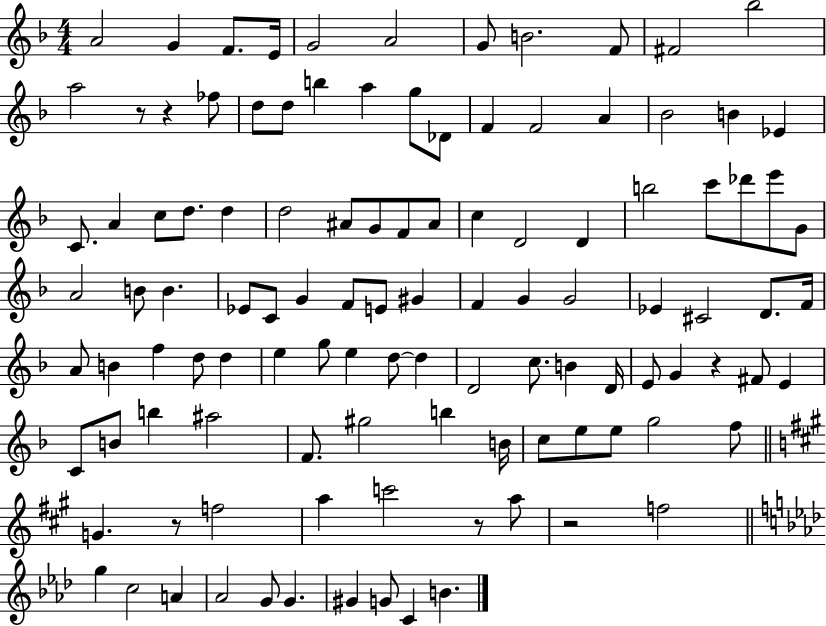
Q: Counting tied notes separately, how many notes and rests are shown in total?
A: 112